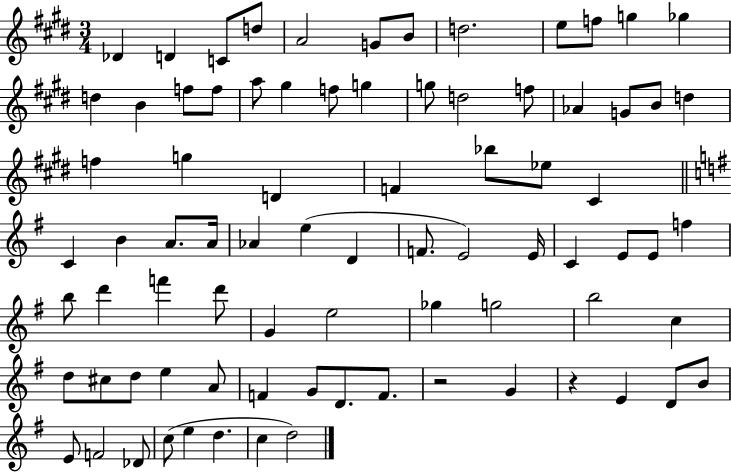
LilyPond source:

{
  \clef treble
  \numericTimeSignature
  \time 3/4
  \key e \major
  des'4 d'4 c'8 d''8 | a'2 g'8 b'8 | d''2. | e''8 f''8 g''4 ges''4 | \break d''4 b'4 f''8 f''8 | a''8 gis''4 f''8 g''4 | g''8 d''2 f''8 | aes'4 g'8 b'8 d''4 | \break f''4 g''4 d'4 | f'4 bes''8 ees''8 cis'4 | \bar "||" \break \key e \minor c'4 b'4 a'8. a'16 | aes'4 e''4( d'4 | f'8. e'2) e'16 | c'4 e'8 e'8 f''4 | \break b''8 d'''4 f'''4 d'''8 | g'4 e''2 | ges''4 g''2 | b''2 c''4 | \break d''8 cis''8 d''8 e''4 a'8 | f'4 g'8 d'8. f'8. | r2 g'4 | r4 e'4 d'8 b'8 | \break e'8 f'2 des'8 | c''8( e''4 d''4. | c''4 d''2) | \bar "|."
}